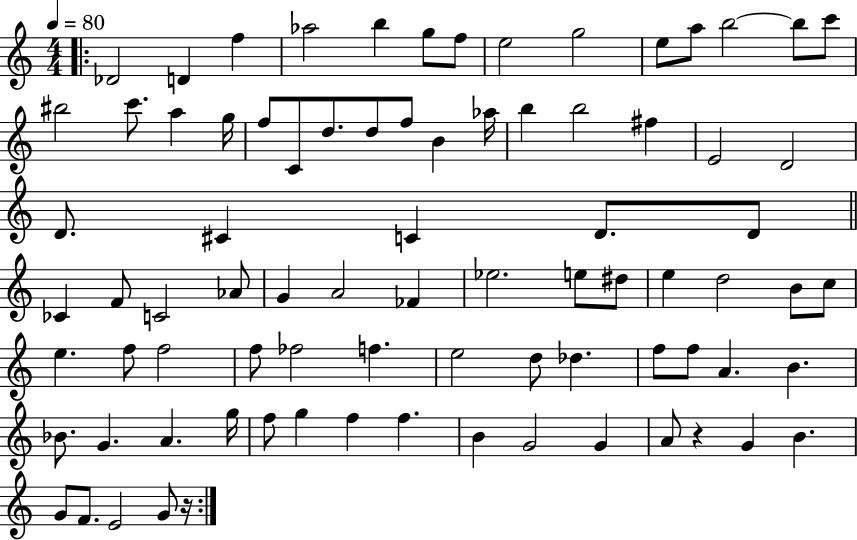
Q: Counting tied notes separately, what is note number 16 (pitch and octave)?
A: C6